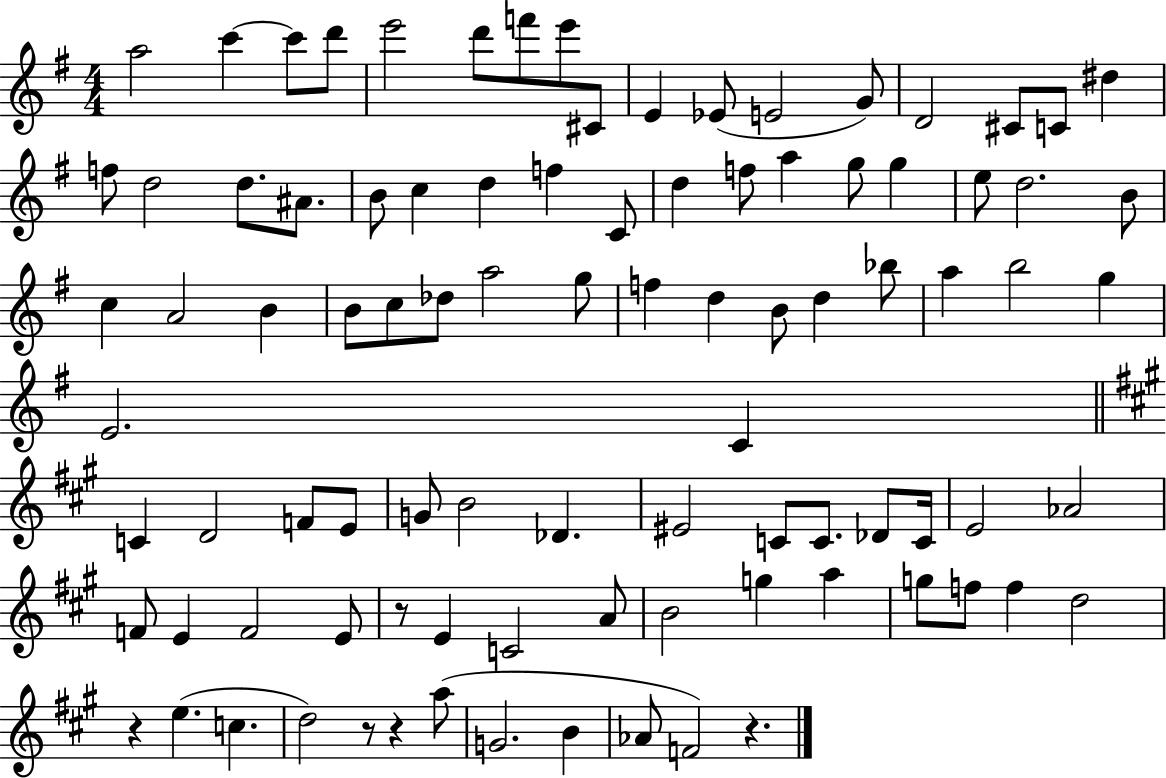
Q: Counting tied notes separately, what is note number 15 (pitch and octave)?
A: C#4